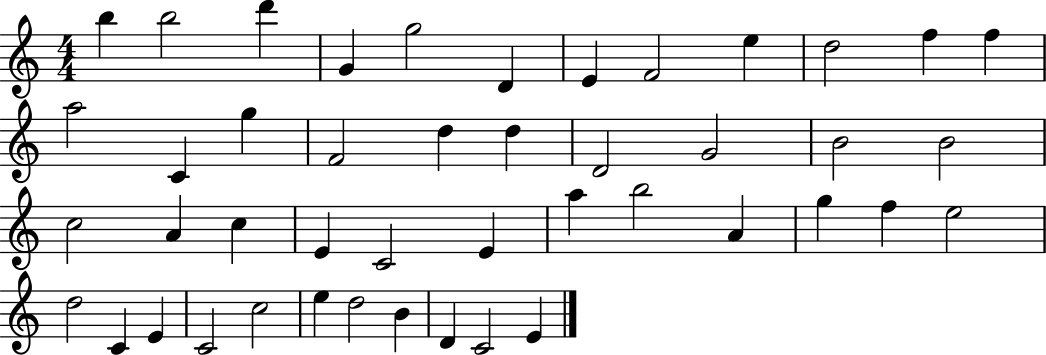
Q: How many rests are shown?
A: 0